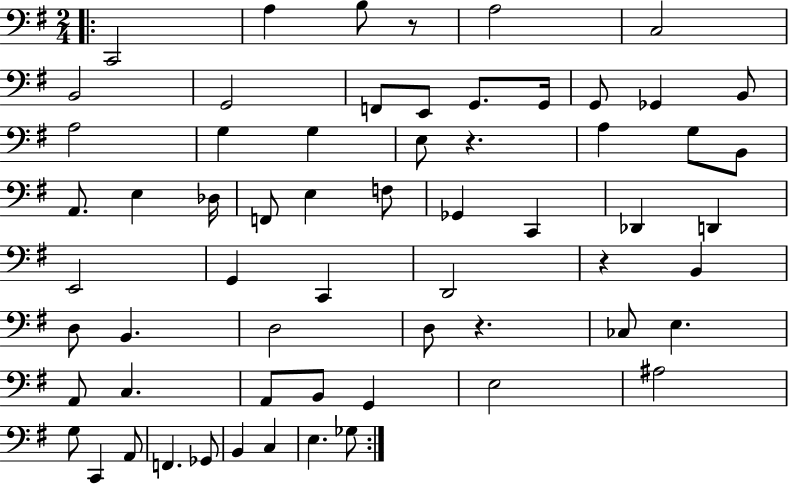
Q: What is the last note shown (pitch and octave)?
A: Gb3